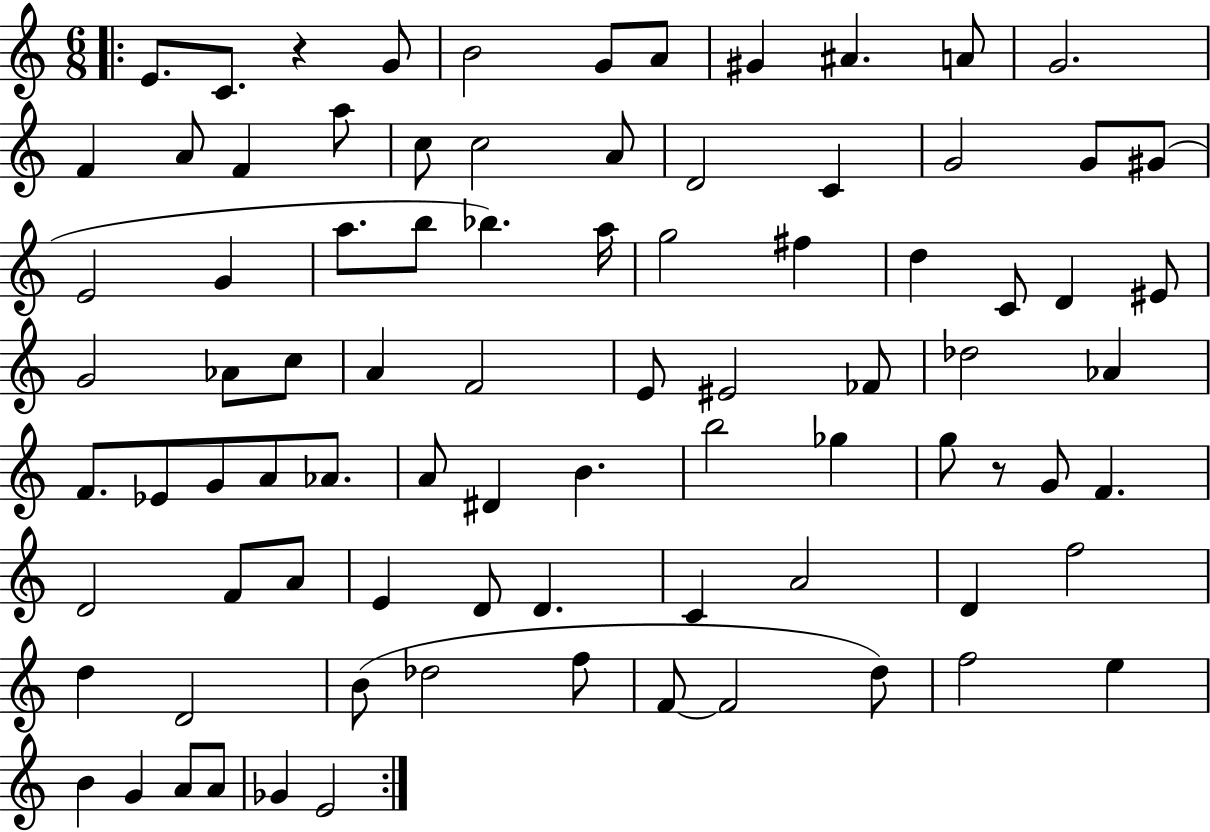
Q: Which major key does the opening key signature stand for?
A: C major